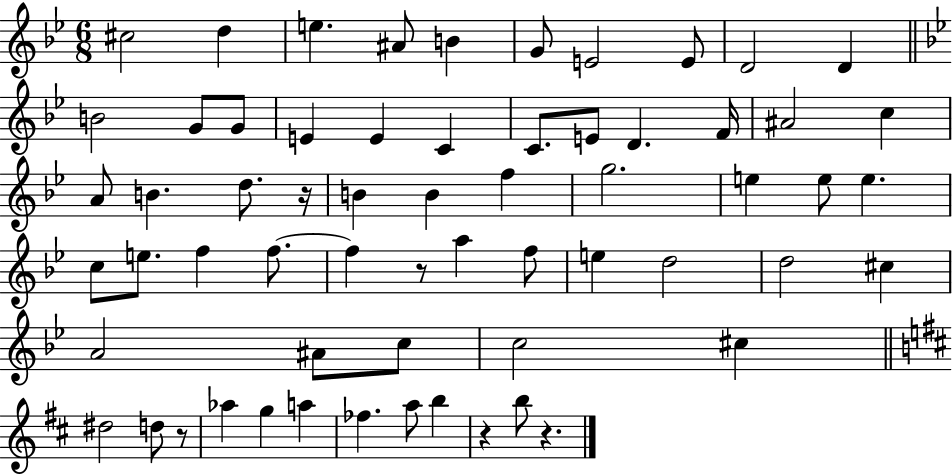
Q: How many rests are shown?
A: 5